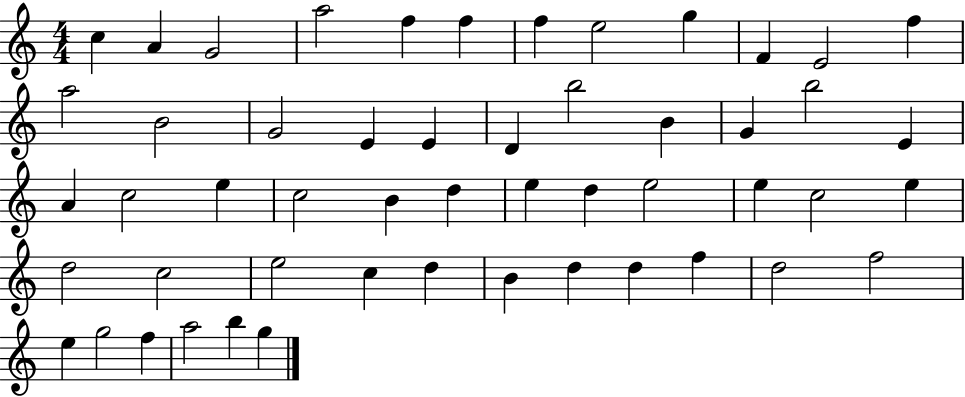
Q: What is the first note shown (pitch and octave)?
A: C5